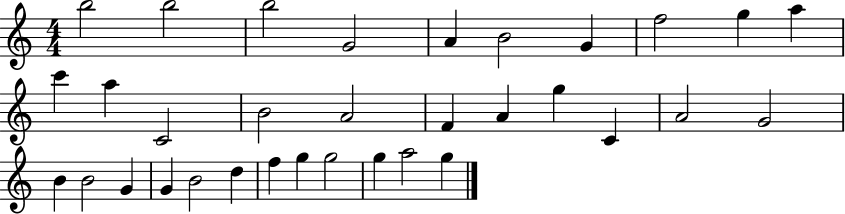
B5/h B5/h B5/h G4/h A4/q B4/h G4/q F5/h G5/q A5/q C6/q A5/q C4/h B4/h A4/h F4/q A4/q G5/q C4/q A4/h G4/h B4/q B4/h G4/q G4/q B4/h D5/q F5/q G5/q G5/h G5/q A5/h G5/q